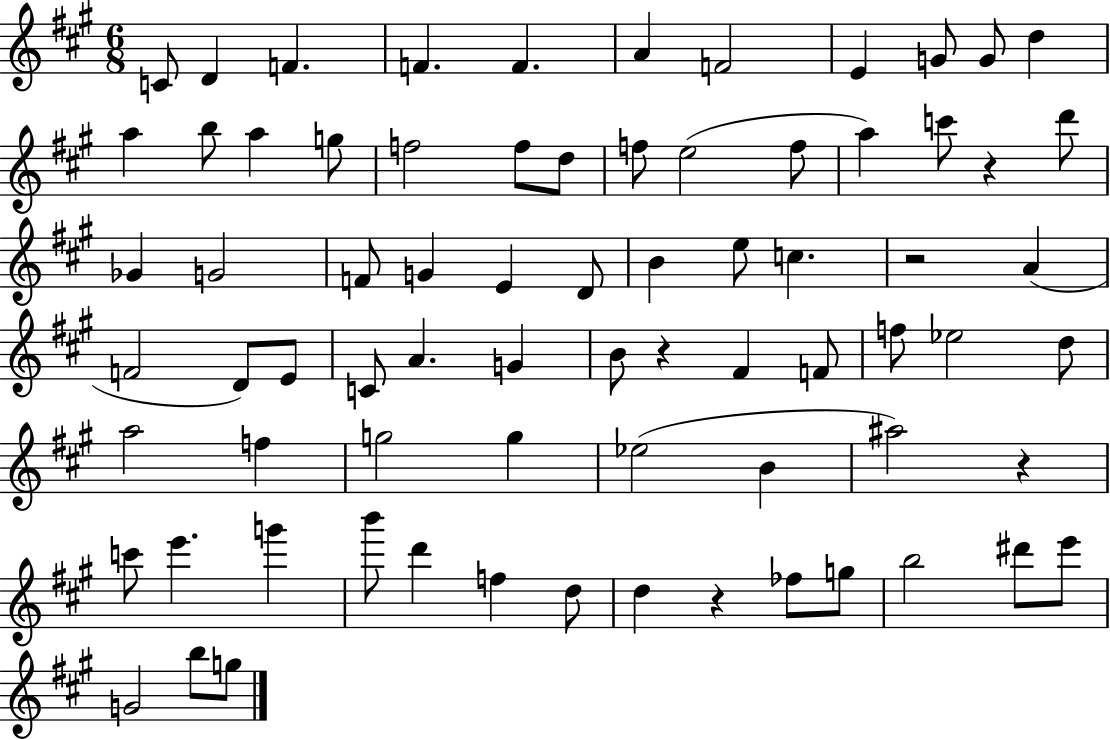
X:1
T:
M:6/8
L:1/8
K:A
=C D2 =F3 | =F3 =F3 | A2 =F4 | E2 =G =G d2 |
a2 b a2 =g | =f4 =f d | =f (e4 =f | a2) =c' z2 d' |
_G2 =G4 | =F =G2 E2 D | B2 e =c3 | z4 (A2 |
=F4 D) E | =C A3 =G2 | B z2 F2 =F | =f _e4 d |
a4 =f2 | =g4 =g2 | (_e4 B2 | ^a4) z2 |
=c' e'3 =g'2 | b' d'2 =f2 d | d2 z2 _f =g | b4 ^d' e' |
=G4 b =g |]